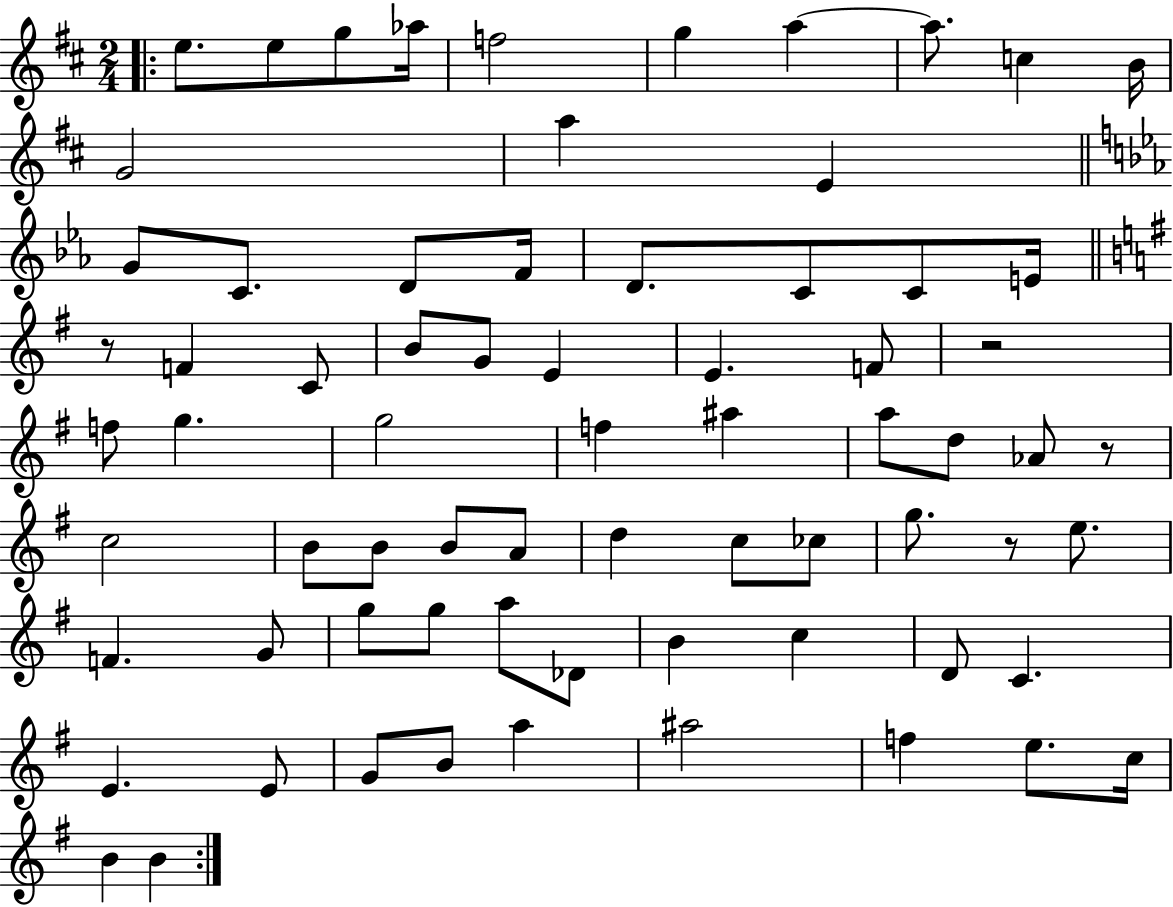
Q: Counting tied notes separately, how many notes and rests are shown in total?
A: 71